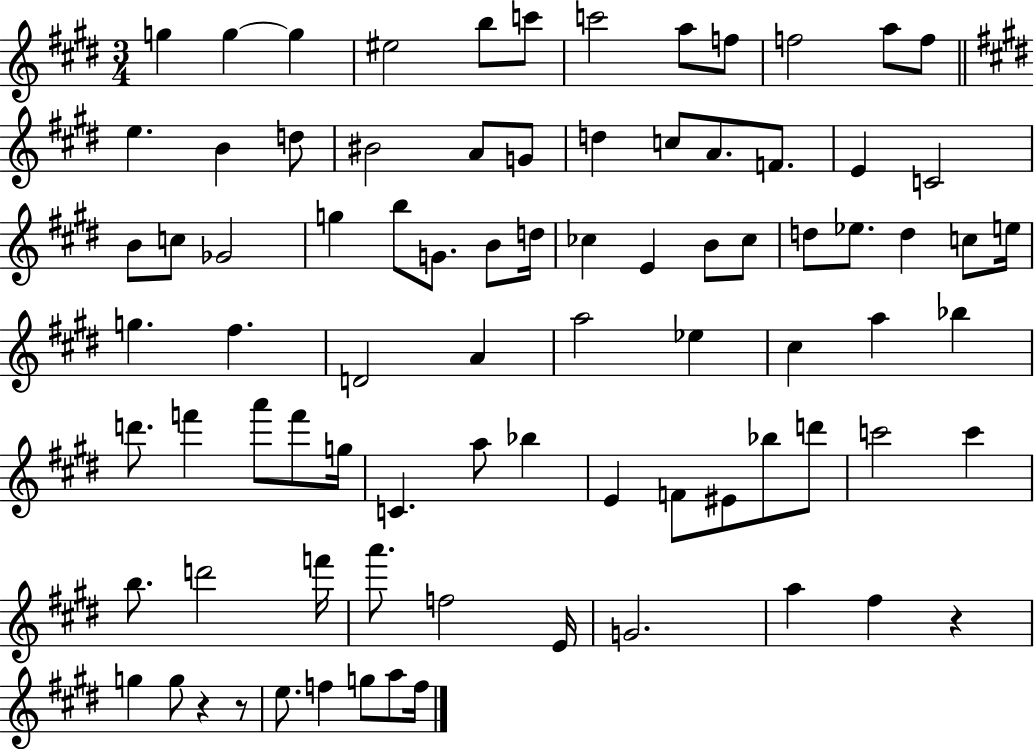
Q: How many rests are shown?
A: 3